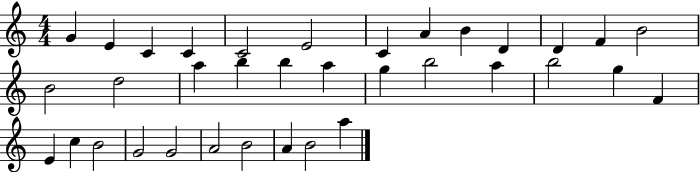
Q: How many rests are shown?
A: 0